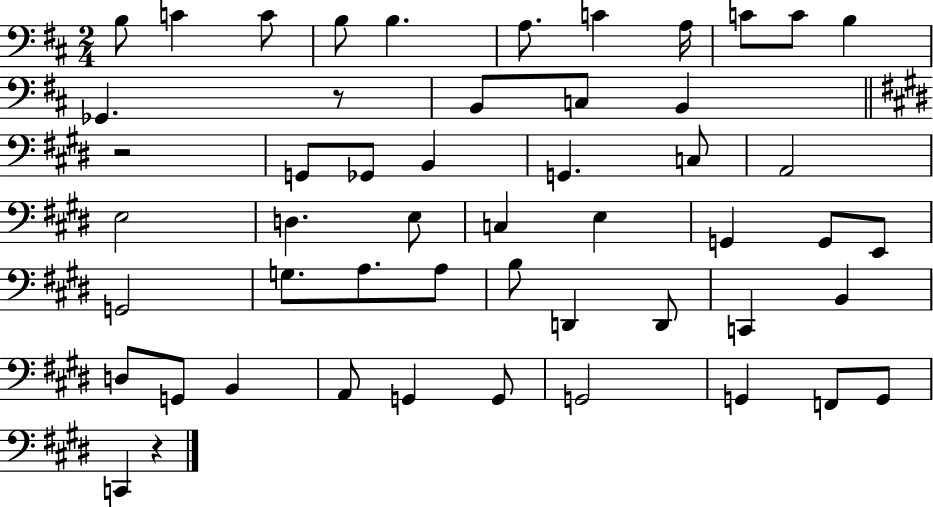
X:1
T:
M:2/4
L:1/8
K:D clef=bass
B, =C2 =C | B, B,3 | A,3/2 =C2 A,/2 | =C =C B,2 |
_G,,3 z | B,, =C, B,,2 ||
K:E clef=bass
z4 | =G,, _G,, B,,2 | =G,,3 =C, | A,,4 |
E,4 | =D,3 E, | =C,2 E,2 | =G,,2 =G,, E,, |
=G,,4 | =G,3/2 A,3/2 A, | B, =D,,2 =D,, | =C,,2 B,,2 |
=D, =G,, B,,2 | A,, =G,,2 =G,, | =G,,4 | =G,,2 =F,, =G,, |
=C,,2 z2 |]